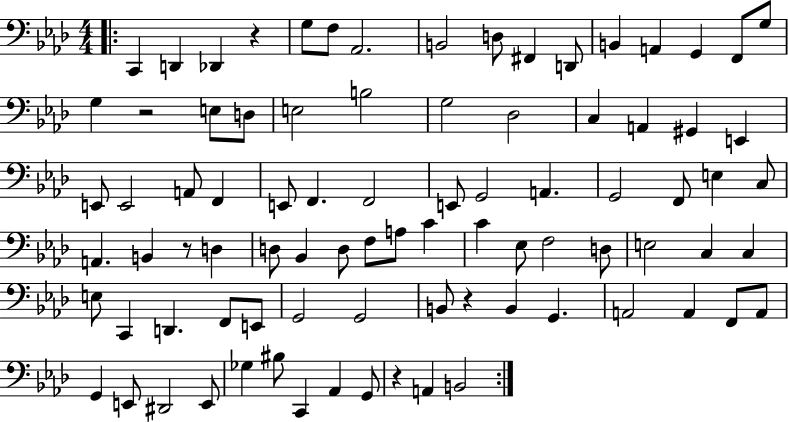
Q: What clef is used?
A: bass